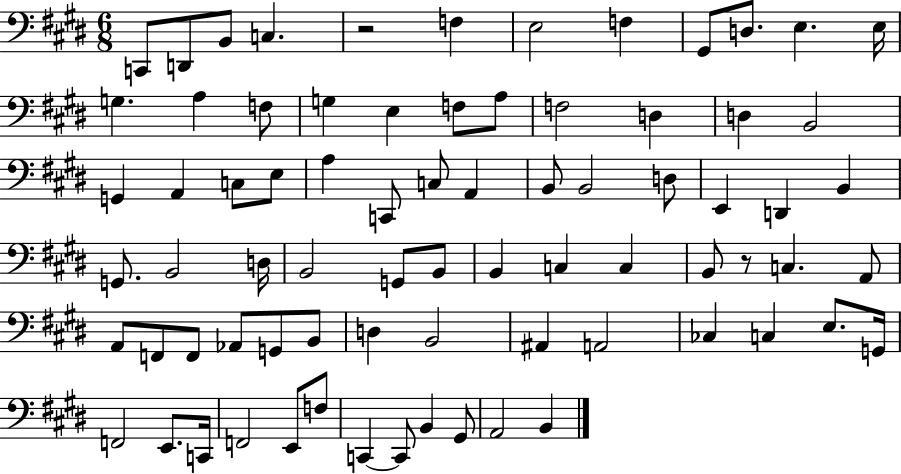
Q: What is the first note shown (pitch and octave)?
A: C2